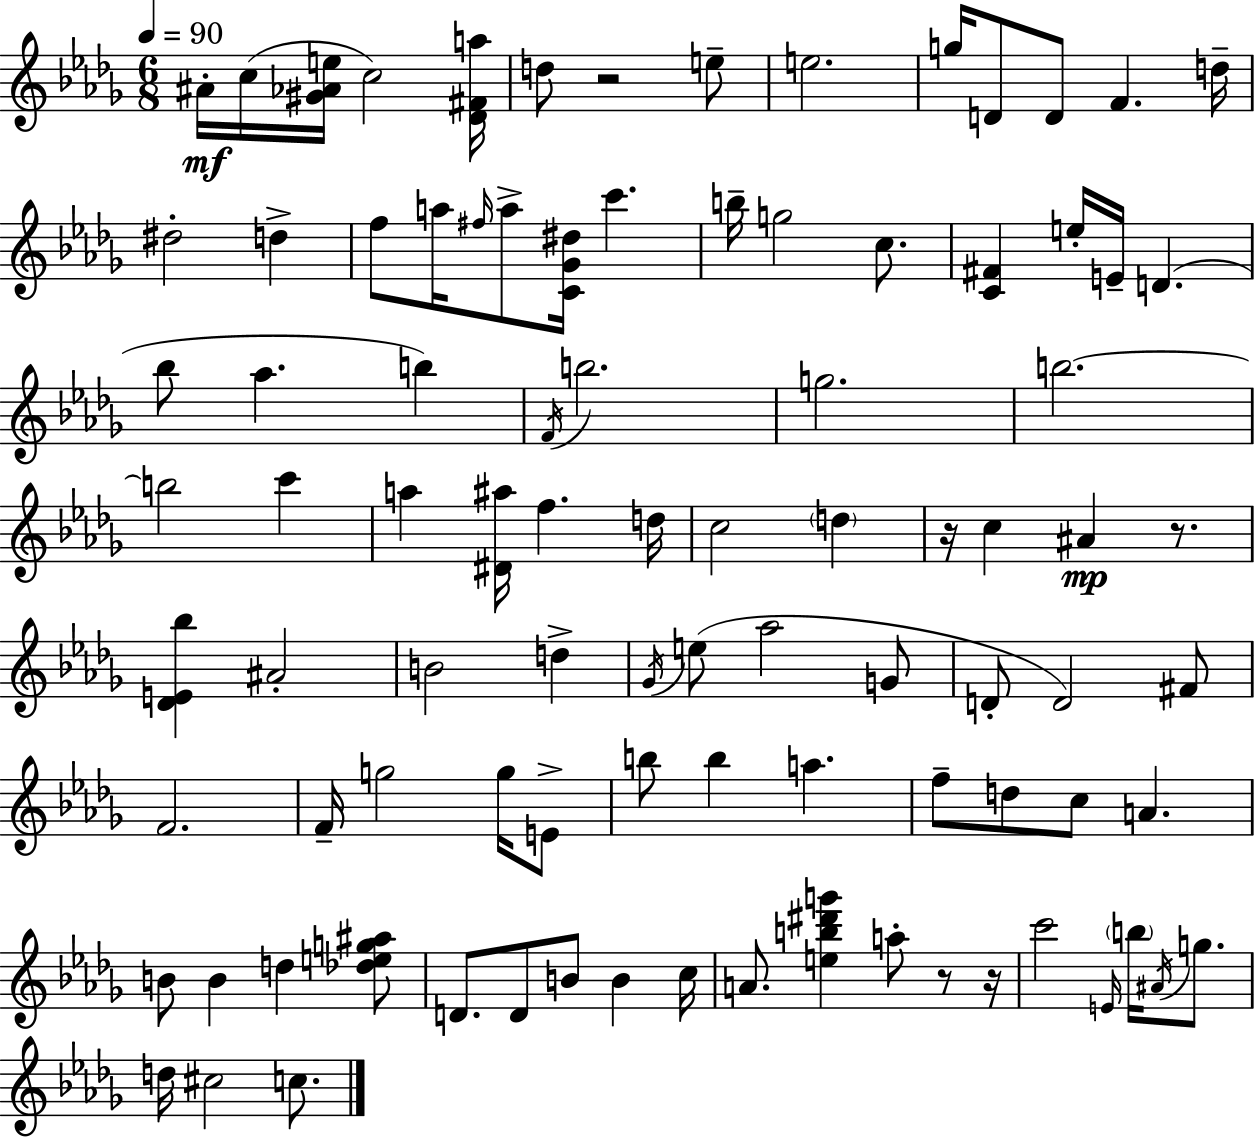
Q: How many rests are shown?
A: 5